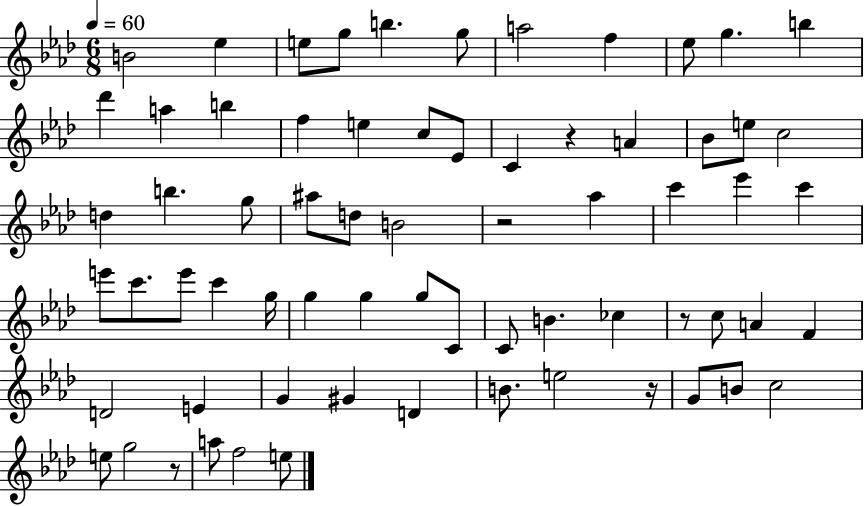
{
  \clef treble
  \numericTimeSignature
  \time 6/8
  \key aes \major
  \tempo 4 = 60
  b'2 ees''4 | e''8 g''8 b''4. g''8 | a''2 f''4 | ees''8 g''4. b''4 | \break des'''4 a''4 b''4 | f''4 e''4 c''8 ees'8 | c'4 r4 a'4 | bes'8 e''8 c''2 | \break d''4 b''4. g''8 | ais''8 d''8 b'2 | r2 aes''4 | c'''4 ees'''4 c'''4 | \break e'''8 c'''8. e'''8 c'''4 g''16 | g''4 g''4 g''8 c'8 | c'8 b'4. ces''4 | r8 c''8 a'4 f'4 | \break d'2 e'4 | g'4 gis'4 d'4 | b'8. e''2 r16 | g'8 b'8 c''2 | \break e''8 g''2 r8 | a''8 f''2 e''8 | \bar "|."
}